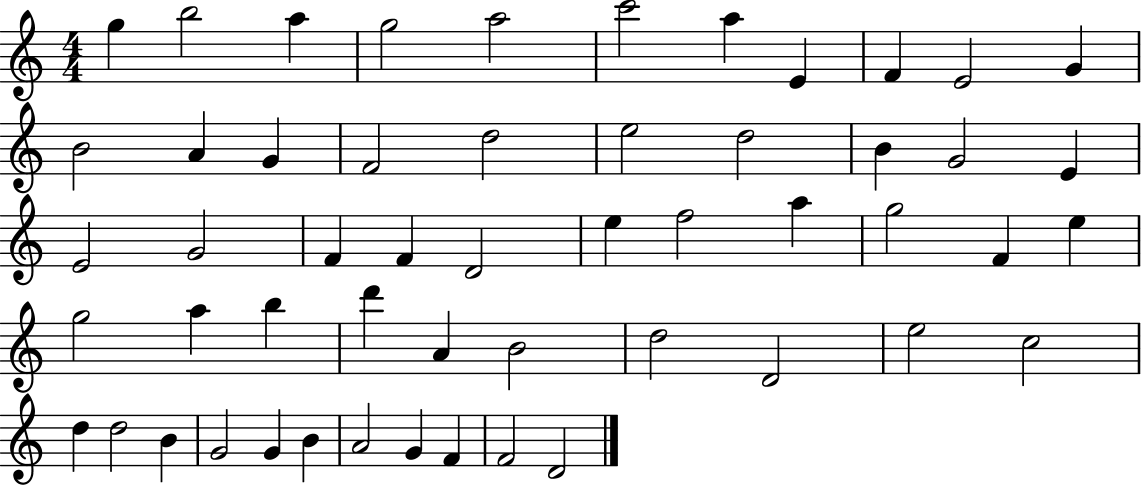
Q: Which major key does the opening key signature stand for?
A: C major